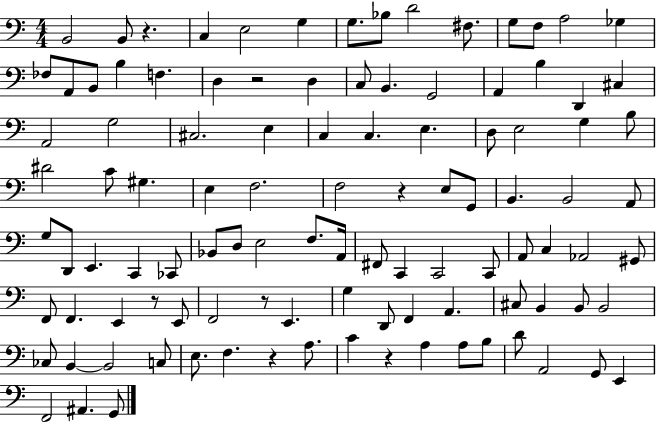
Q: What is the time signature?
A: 4/4